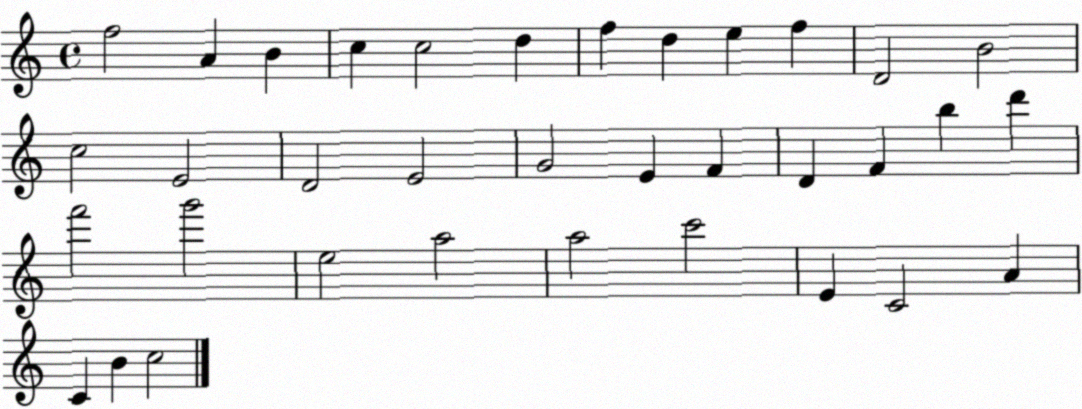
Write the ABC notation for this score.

X:1
T:
M:C
L:1/8
K:C
f4 A2 B2 | c2 c4 d2 | f2 d2 e2 f2 | D4 B4 |
c4 E4 | D4 E4 | G4 E2 F2 | D2 F2 b2 d'2 |
f'4 g'4 | e4 a4 | a4 c'4 | E2 C4 A2 |
C2 B2 c4 |]